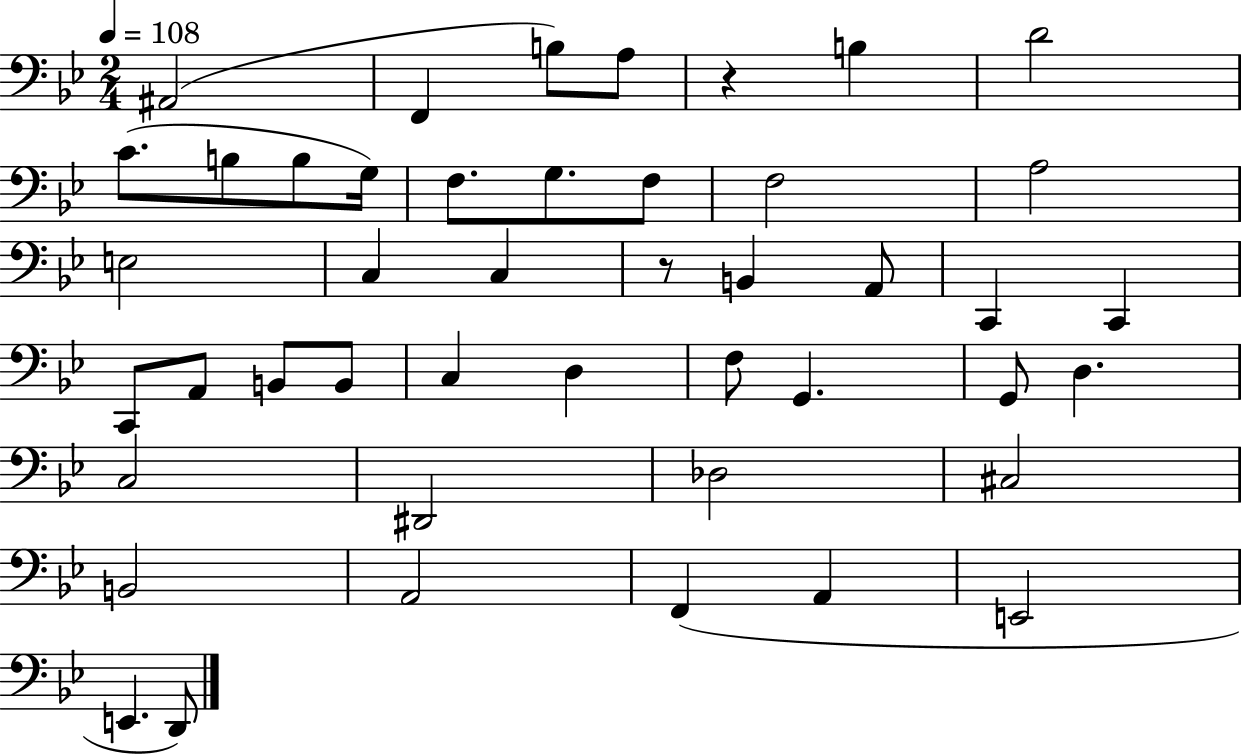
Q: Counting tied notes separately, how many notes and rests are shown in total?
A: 45